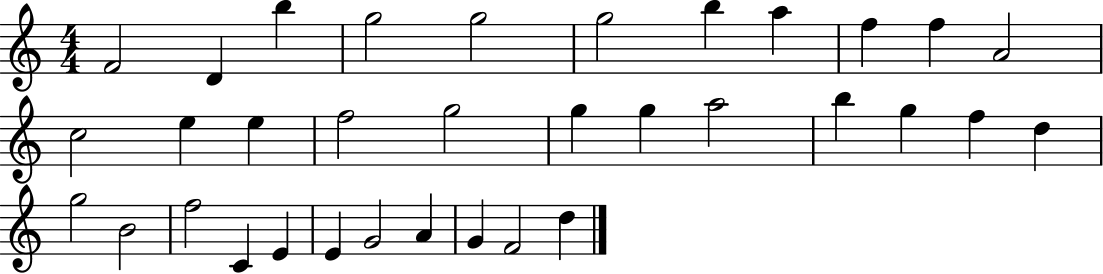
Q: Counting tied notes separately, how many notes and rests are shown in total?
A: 34